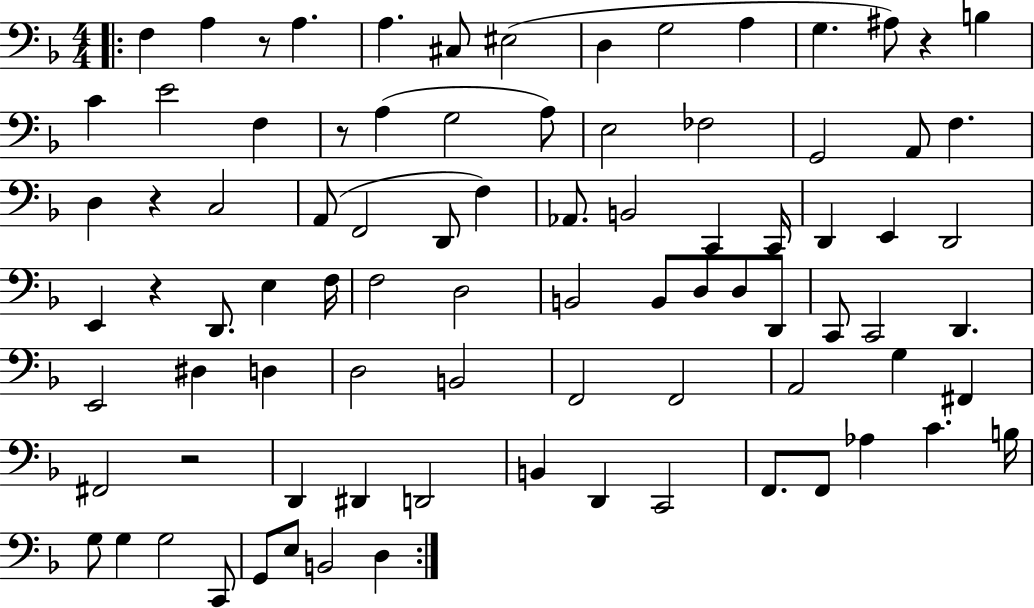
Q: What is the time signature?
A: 4/4